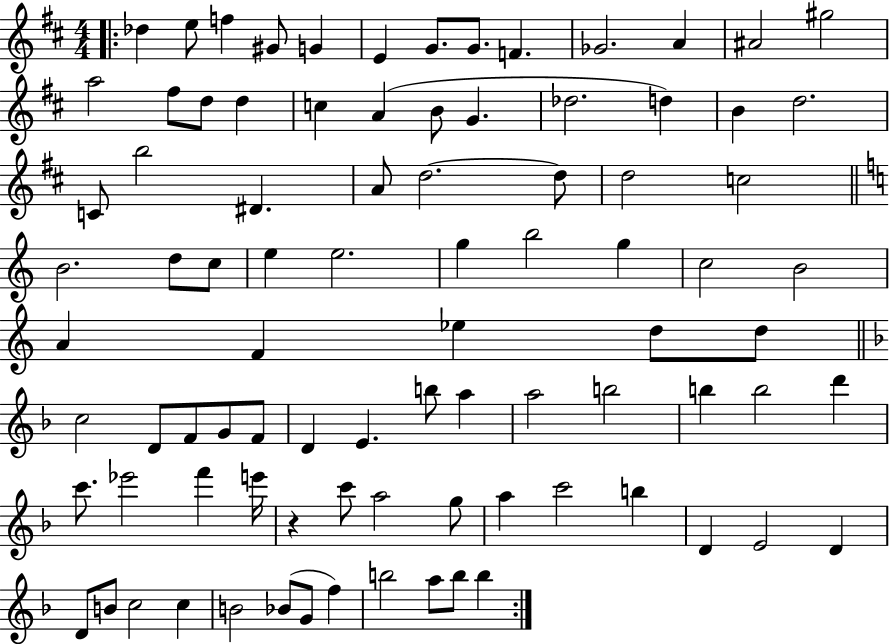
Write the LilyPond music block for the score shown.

{
  \clef treble
  \numericTimeSignature
  \time 4/4
  \key d \major
  \repeat volta 2 { \bar ".|:" des''4 e''8 f''4 gis'8 g'4 | e'4 g'8. g'8. f'4. | ges'2. a'4 | ais'2 gis''2 | \break a''2 fis''8 d''8 d''4 | c''4 a'4( b'8 g'4. | des''2. d''4) | b'4 d''2. | \break c'8 b''2 dis'4. | a'8 d''2.~ d''8 | d''2 c''2 | \bar "||" \break \key a \minor b'2. d''8 c''8 | e''4 e''2. | g''4 b''2 g''4 | c''2 b'2 | \break a'4 f'4 ees''4 d''8 d''8 | \bar "||" \break \key f \major c''2 d'8 f'8 g'8 f'8 | d'4 e'4. b''8 a''4 | a''2 b''2 | b''4 b''2 d'''4 | \break c'''8. ees'''2 f'''4 e'''16 | r4 c'''8 a''2 g''8 | a''4 c'''2 b''4 | d'4 e'2 d'4 | \break d'8 b'8 c''2 c''4 | b'2 bes'8( g'8 f''4) | b''2 a''8 b''8 b''4 | }
}